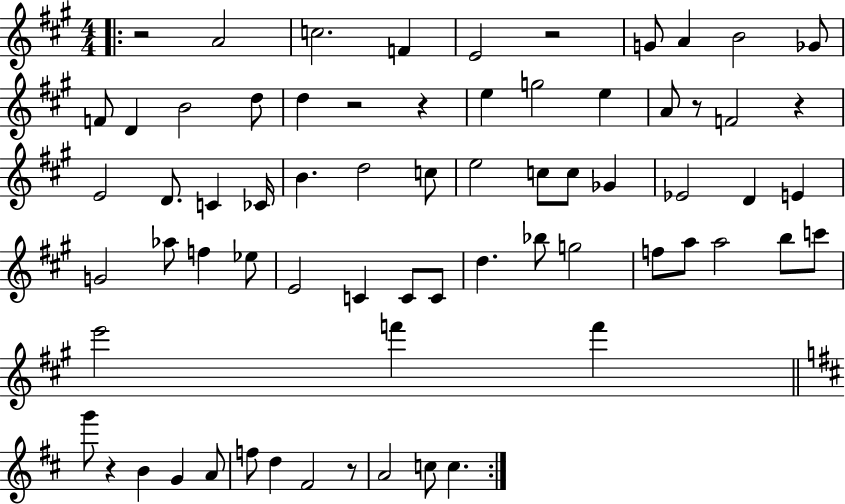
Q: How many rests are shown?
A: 8